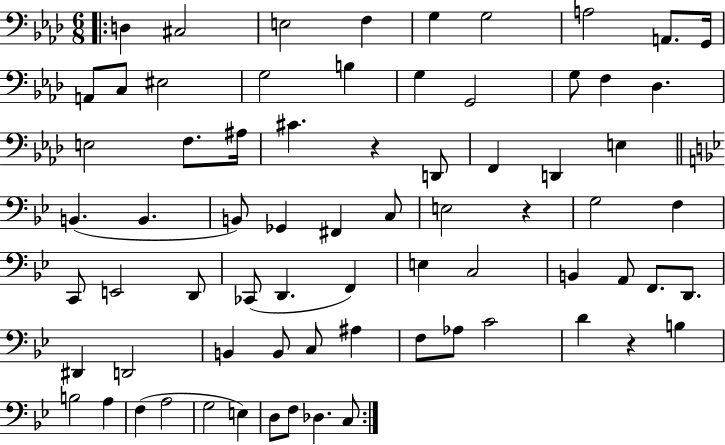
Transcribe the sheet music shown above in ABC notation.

X:1
T:
M:6/8
L:1/8
K:Ab clef=bass
|: =D,2 ^C,4 | =E,4 F,2 | G,2 G,4 | =A,4 =A,,3/2 G,,/2 |
=A,, C, ^E,4 | G,4 =B,2 | G,2 G,,4 | G, F,2 D,3 |
=E,4 F,3/2 ^A,/2 | ^C3 z2 =D,, | F,,2 =D,,2 =E,2 ||
K:Bb clef=bass
(=B,,3 =B,,3 | =B,,) _G,,2 ^F,,2 C, | =E,4 z2 | G,4 F,2 |
C,, =E,,4 D,, | (_C,, D,,3 F,,2) | =E,2 C,4 | =B,,2 A,, F,,3/2 D,,3/2 |
^D,,2 =D,,4 | =B,,2 =B,, C, ^A,2 | F, _A, C4 | D2 z2 =B,2 |
=B,4 A,2 | (F,2 A,4 | G,4 =E,2) | D, F, _D,3 C, :|